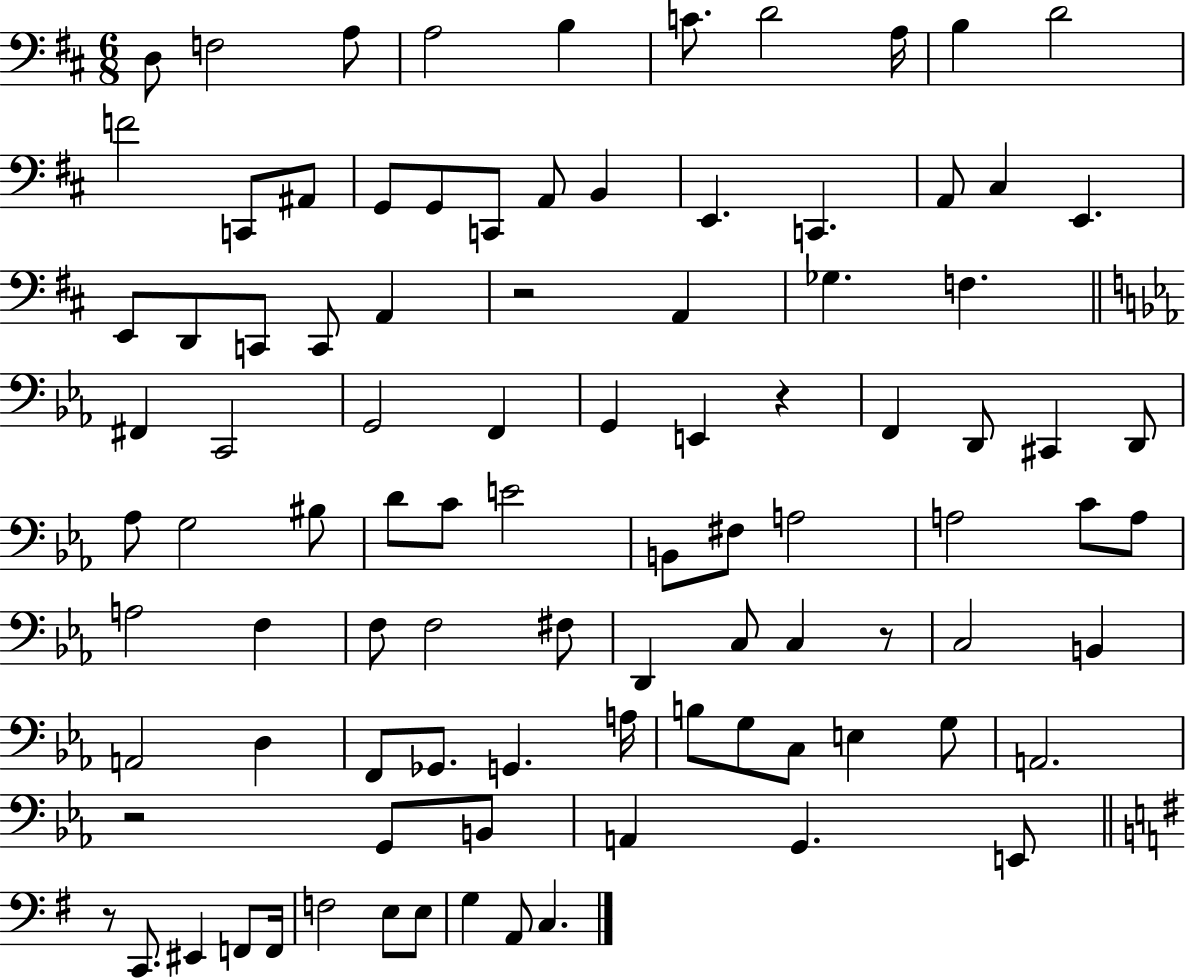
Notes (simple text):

D3/e F3/h A3/e A3/h B3/q C4/e. D4/h A3/s B3/q D4/h F4/h C2/e A#2/e G2/e G2/e C2/e A2/e B2/q E2/q. C2/q. A2/e C#3/q E2/q. E2/e D2/e C2/e C2/e A2/q R/h A2/q Gb3/q. F3/q. F#2/q C2/h G2/h F2/q G2/q E2/q R/q F2/q D2/e C#2/q D2/e Ab3/e G3/h B#3/e D4/e C4/e E4/h B2/e F#3/e A3/h A3/h C4/e A3/e A3/h F3/q F3/e F3/h F#3/e D2/q C3/e C3/q R/e C3/h B2/q A2/h D3/q F2/e Gb2/e. G2/q. A3/s B3/e G3/e C3/e E3/q G3/e A2/h. R/h G2/e B2/e A2/q G2/q. E2/e R/e C2/e. E#2/q F2/e F2/s F3/h E3/e E3/e G3/q A2/e C3/q.